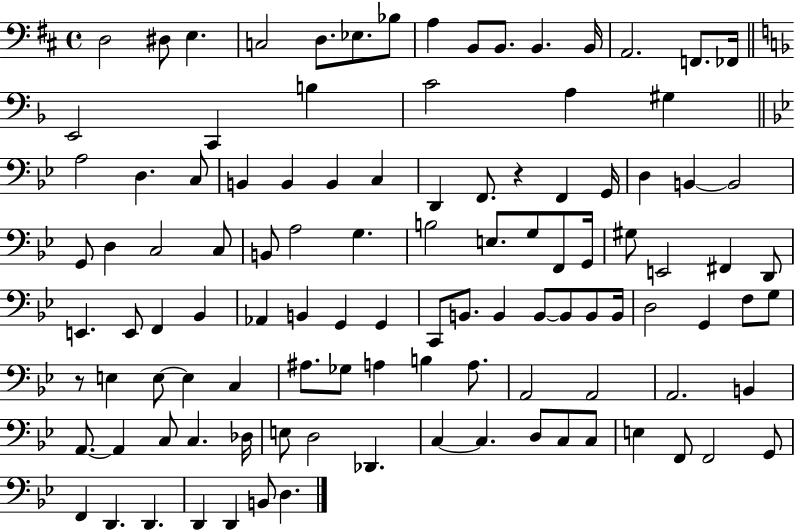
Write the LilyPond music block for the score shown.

{
  \clef bass
  \time 4/4
  \defaultTimeSignature
  \key d \major
  d2 dis8 e4. | c2 d8. ees8. bes8 | a4 b,8 b,8. b,4. b,16 | a,2. f,8. fes,16 | \break \bar "||" \break \key f \major e,2 c,4 b4 | c'2 a4 gis4 | \bar "||" \break \key bes \major a2 d4. c8 | b,4 b,4 b,4 c4 | d,4 f,8. r4 f,4 g,16 | d4 b,4~ b,2 | \break g,8 d4 c2 c8 | b,8 a2 g4. | b2 e8. g8 f,8 g,16 | gis8 e,2 fis,4 d,8 | \break e,4. e,8 f,4 bes,4 | aes,4 b,4 g,4 g,4 | c,8 b,8. b,4 b,8~ b,8 b,8 b,16 | d2 g,4 f8 g8 | \break r8 e4 e8~ e4 c4 | ais8. ges8 a4 b4 a8. | a,2 a,2 | a,2. b,4 | \break a,8.~ a,4 c8 c4. des16 | e8 d2 des,4. | c4~ c4. d8 c8 c8 | e4 f,8 f,2 g,8 | \break f,4 d,4. d,4. | d,4 d,4 b,8 d4. | \bar "|."
}